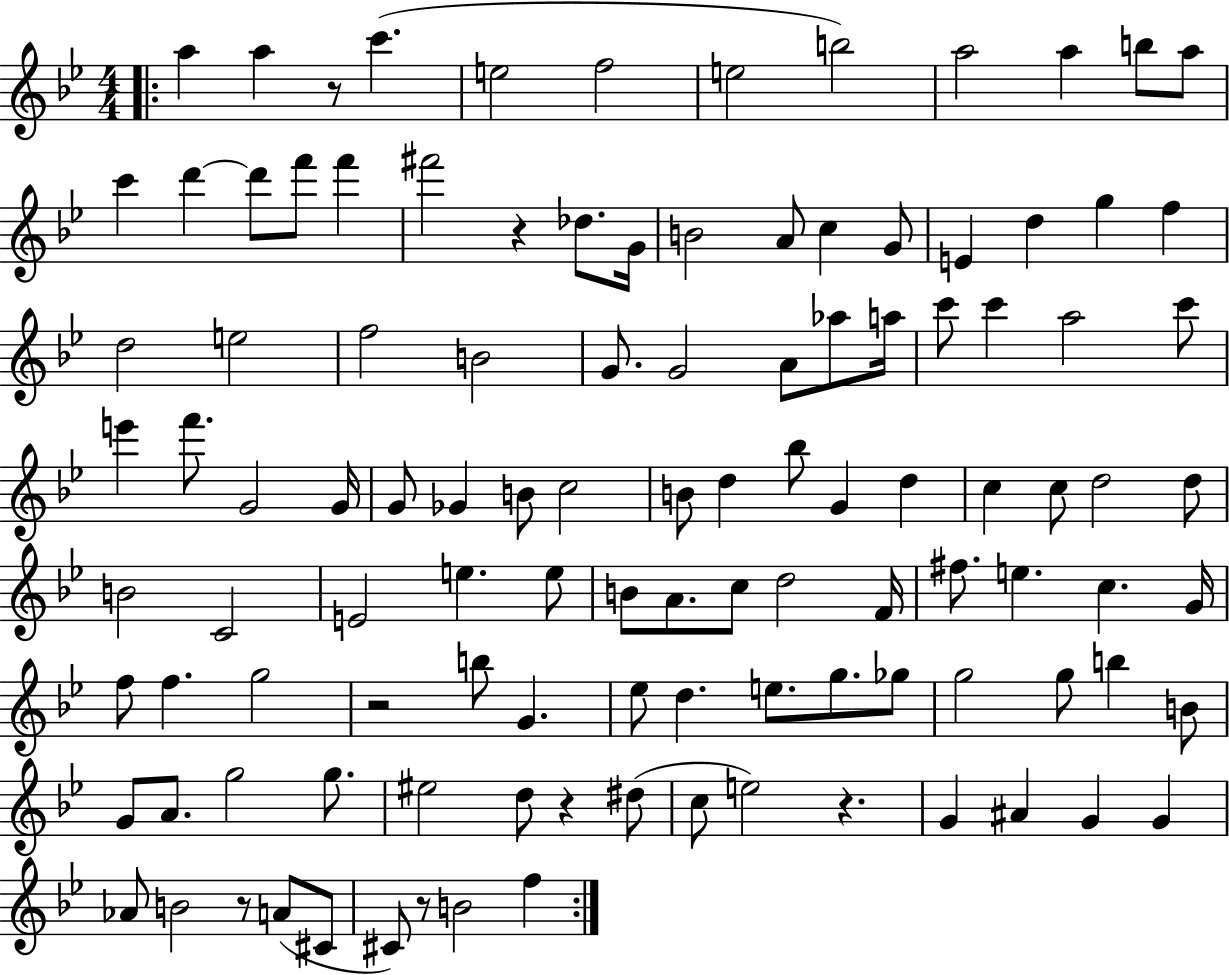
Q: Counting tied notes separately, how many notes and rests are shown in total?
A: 112